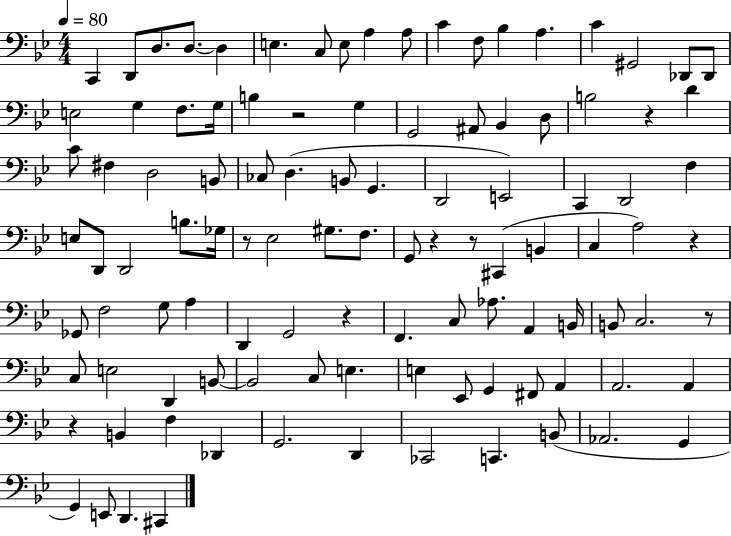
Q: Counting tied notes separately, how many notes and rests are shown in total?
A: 106